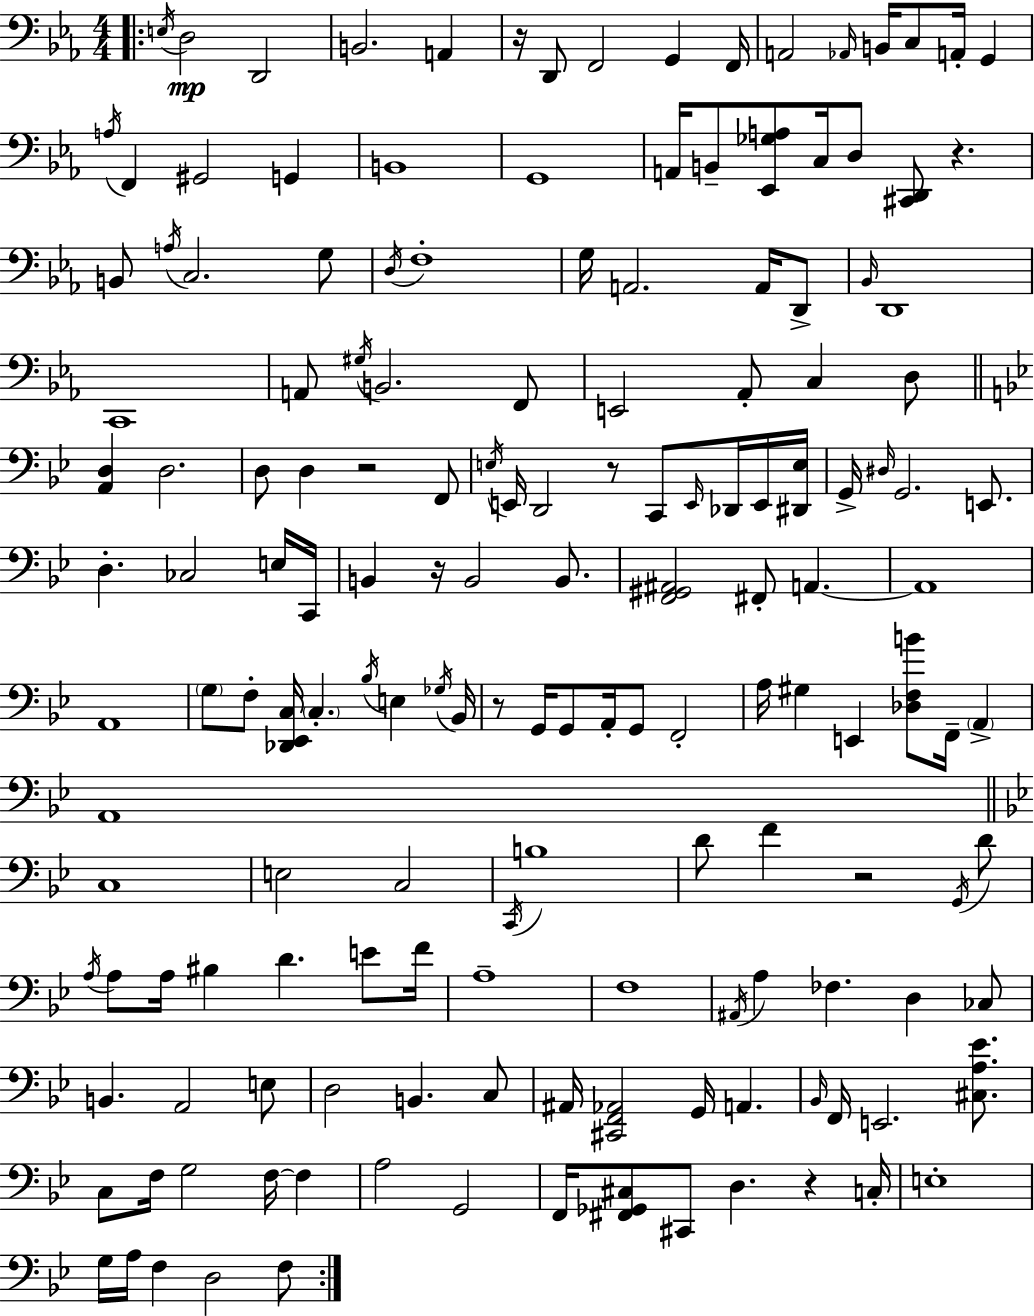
{
  \clef bass
  \numericTimeSignature
  \time 4/4
  \key c \minor
  \repeat volta 2 { \bar ".|:" \acciaccatura { e16 }\mp d2 d,2 | b,2. a,4 | r16 d,8 f,2 g,4 f,16 | a,2 \grace { aes,16 } b,16 c8 a,16-. g,4 | \break \acciaccatura { a16 } f,4 gis,2 g,4 | b,1 | g,1 | a,16 b,8-- <ees, ges a>8 c16 d8 <cis, d,>8 r4. | \break b,8 \acciaccatura { a16 } c2. g8 | \acciaccatura { d16 } f1-. | g16 a,2. a,16 d,8-> | \grace { bes,16 } d,1 | \break c,1 | a,8 \acciaccatura { gis16 } b,2. f,8 | e,2 aes,8-. c4 d8 | \bar "||" \break \key g \minor <a, d>4 d2. | d8 d4 r2 f,8 | \acciaccatura { e16 } e,16 d,2 r8 c,8 \grace { e,16 } des,16 e,16 <dis, e>16 | g,16-> \grace { dis16 } g,2. e,8. | \break d4.-. ces2 e16 c,16 | b,4 r16 b,2 b,8. | <f, gis, ais,>2 fis,8-. a,4.~ | a,1 | \break a,1 | \parenthesize g8 f8-. <des, ees, c>16 \parenthesize c4.-. \acciaccatura { bes16 } e4 \acciaccatura { ges16 } bes,16 | r8 g,16 g,8 a,16-. g,8 f,2-. | a16 gis4 e,4 <des f b'>8 f,16-- \parenthesize a,4-> | \break a,1 | \bar "||" \break \key g \minor c1 | e2 c2 | \acciaccatura { c,16 } b1 | d'8 f'4 r2 \acciaccatura { g,16 } d'8 | \break \acciaccatura { a16 } a8 a16 bis4 d'4. e'8 f'16 | a1-- | f1 | \acciaccatura { ais,16 } a4 fes4. d4 ces8 | \break b,4. a,2 e8 | d2 b,4. c8 | ais,16 <cis, f, aes,>2 g,16 a,4. | \grace { bes,16 } f,16 e,2. <cis a ees'>8. | \break c8 f16 g2 f16~ f4 | a2 g,2 | f,16 <fis, ges, cis>8 cis,8 d4. r4 c16-. | e1-. | \break g16 a16 f4 d2 f8 | }
}